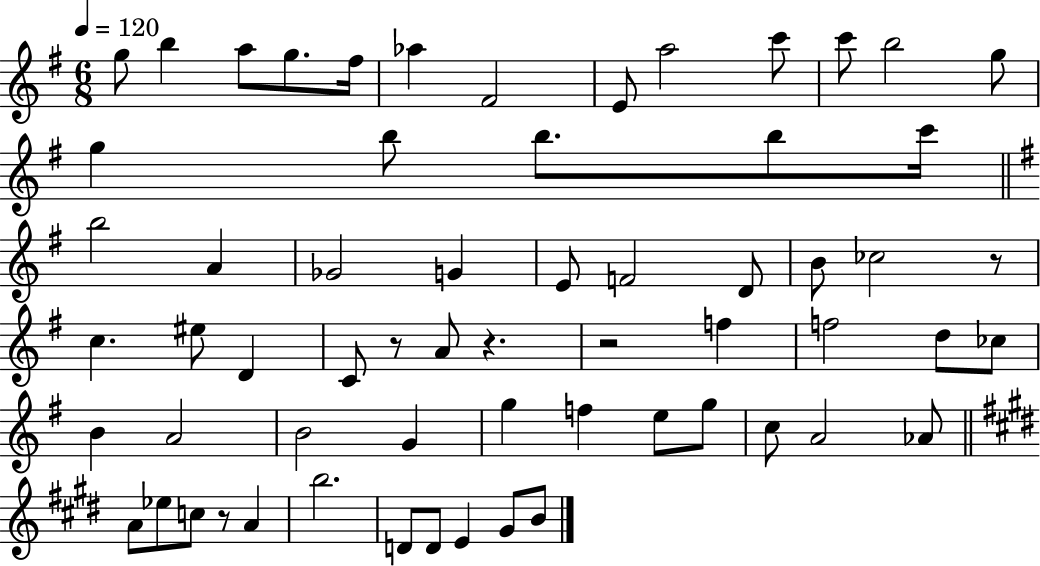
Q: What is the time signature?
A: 6/8